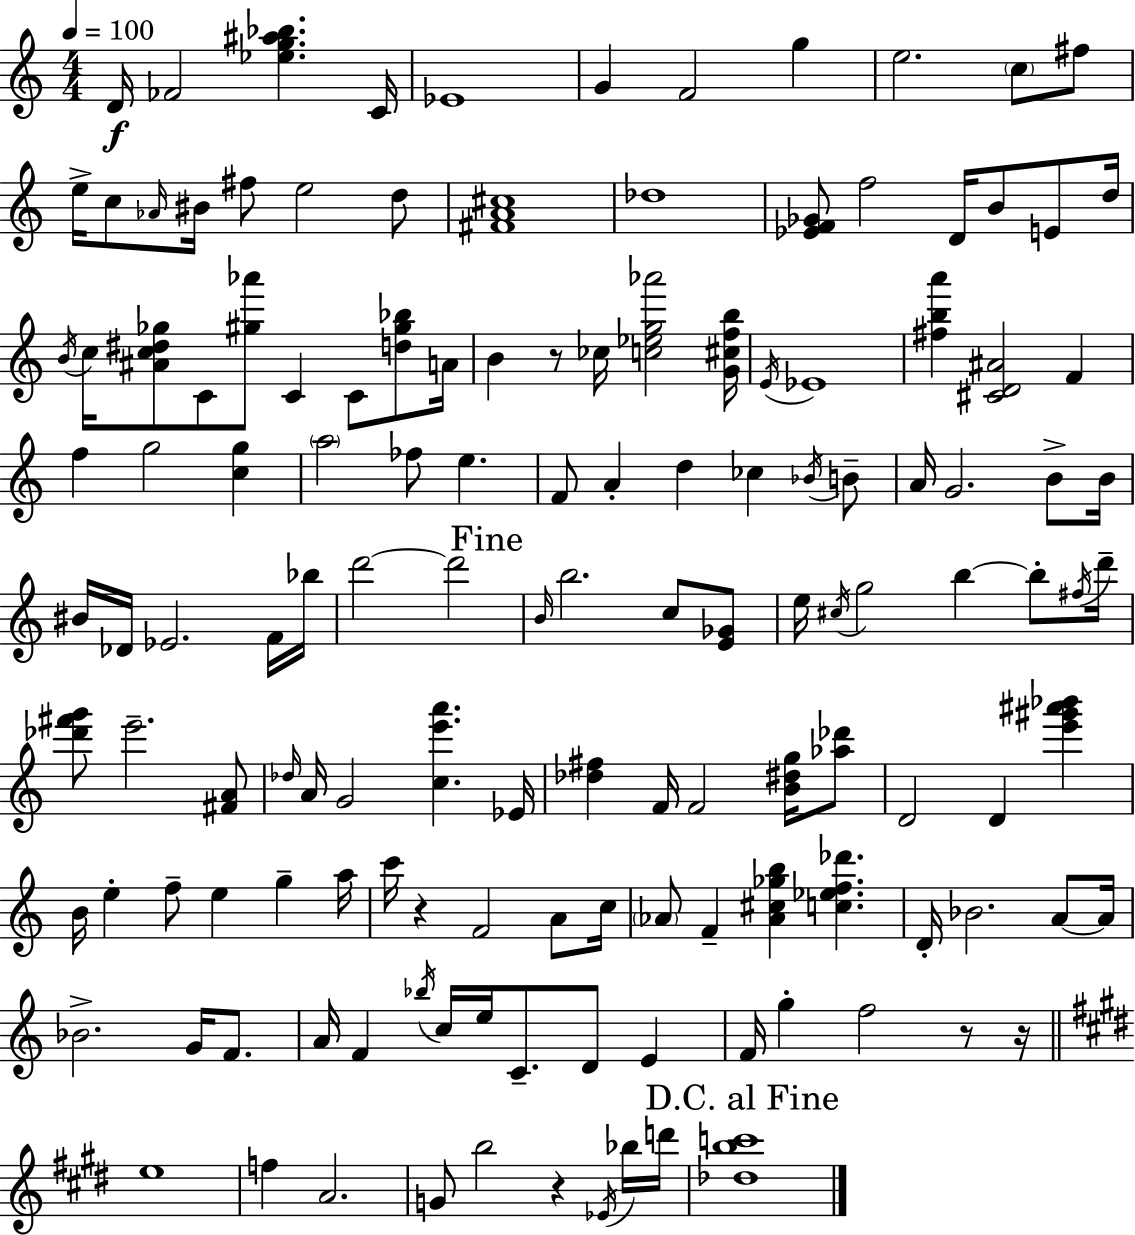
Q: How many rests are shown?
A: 5